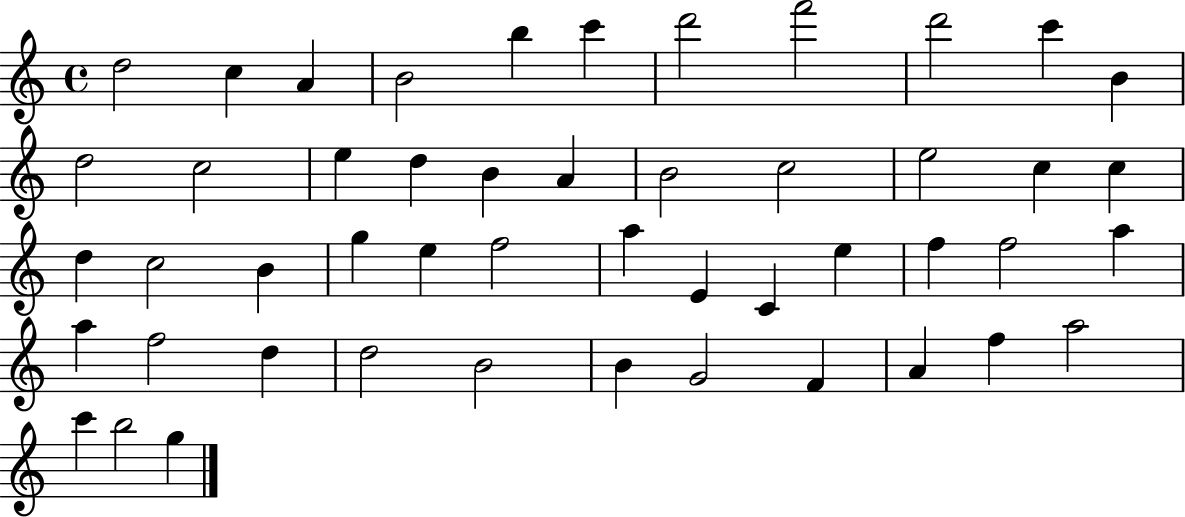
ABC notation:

X:1
T:
M:C
L:1/8
K:C
d4 c2 A2 | B4 b2 c'2 | d'4 f'4 | d'4 c'2 B2 |
d4 c4 | e2 d2 B2 A2 | B4 c4 | e4 c2 c2 |
d2 c4 B2 | g2 e2 f4 | a2 E2 C2 e2 | f2 f4 a2 |
a2 f4 d2 | d4 B4 | B2 G4 F2 | A2 f2 a4 |
c'2 b4 g2 |]